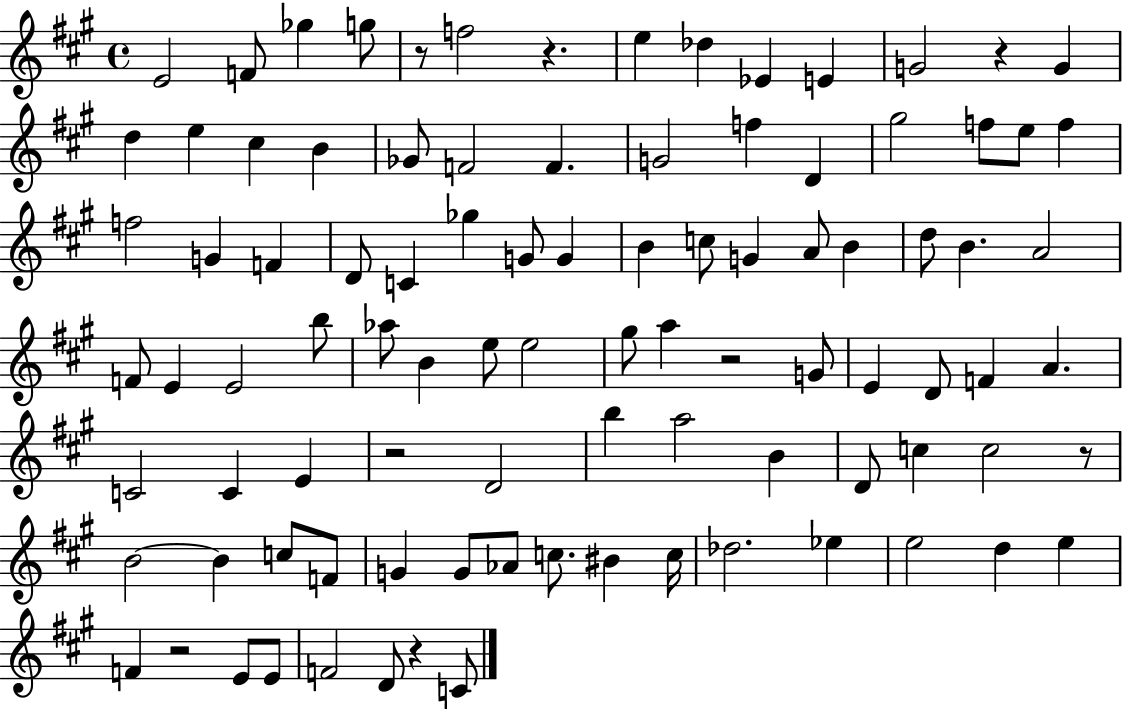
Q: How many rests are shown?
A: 8